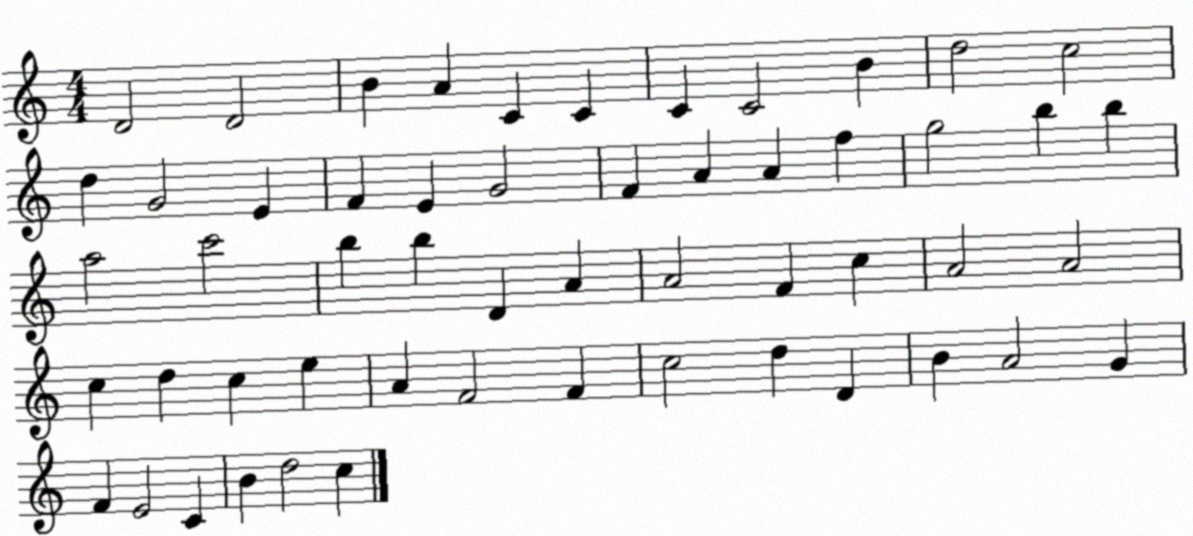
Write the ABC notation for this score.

X:1
T:
M:4/4
L:1/8
K:C
D4 D4 | B2 A2 C2 C2 | C2 C4 B2 | d4 c4 |
d2 G4 E2 | F2 E2 G4 | F2 A2 A2 f2 | g4 b2 b2 |
a4 c'4 | b2 b2 D2 A2 | A4 F2 c2 | A4 A4 |
c2 d2 c2 e2 | A2 F4 F2 | c4 d2 D2 | B2 A4 G2 |
F2 E4 C2 | B2 d4 c2 |]